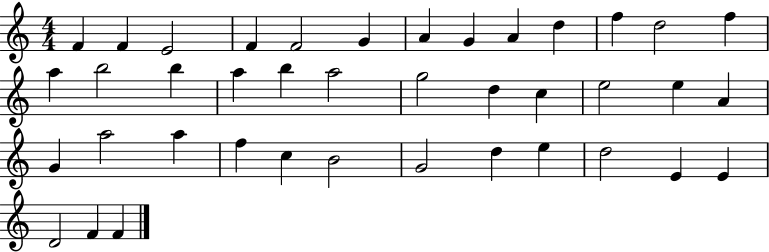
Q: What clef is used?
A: treble